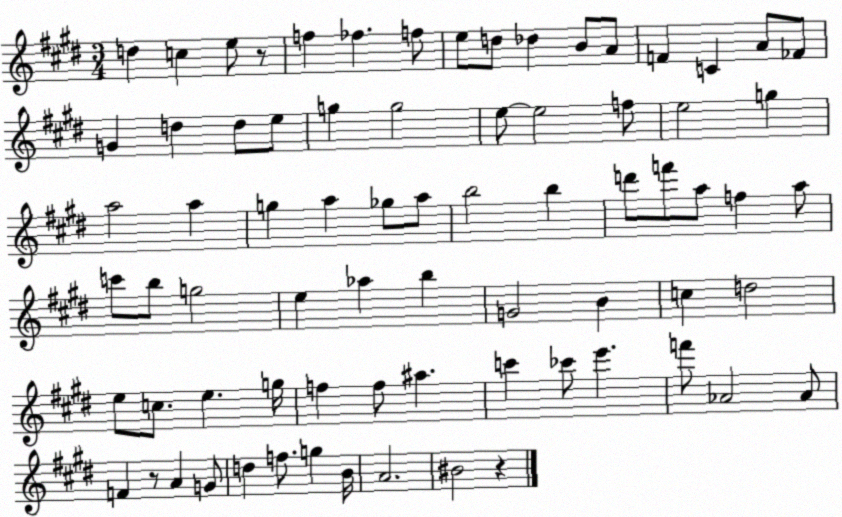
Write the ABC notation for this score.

X:1
T:
M:3/4
L:1/8
K:E
=d2 =c2 e z | =f2 _f3 =f | e =d _d2 B A | =F2 =C2 A _F |
=G2 =d2 =d e | =g2 =g4 | e- e4 =f | e4 =g2 |
a4 a2 | =g2 a2 _g a | b4 b2 | =d' =f' a =f2 a |
=c' b =g4 | e2 _a2 b2 | =G4 B2 | =c2 =d4 |
e =c3/2 e3 =g/2 | =f2 =f ^a3 | =c'2 _c' e'3 | =f' _A4 _A |
=F2 z A2 =G | =d2 =f3/2 =g2 B/2 | A6 | ^B4 z2 |]